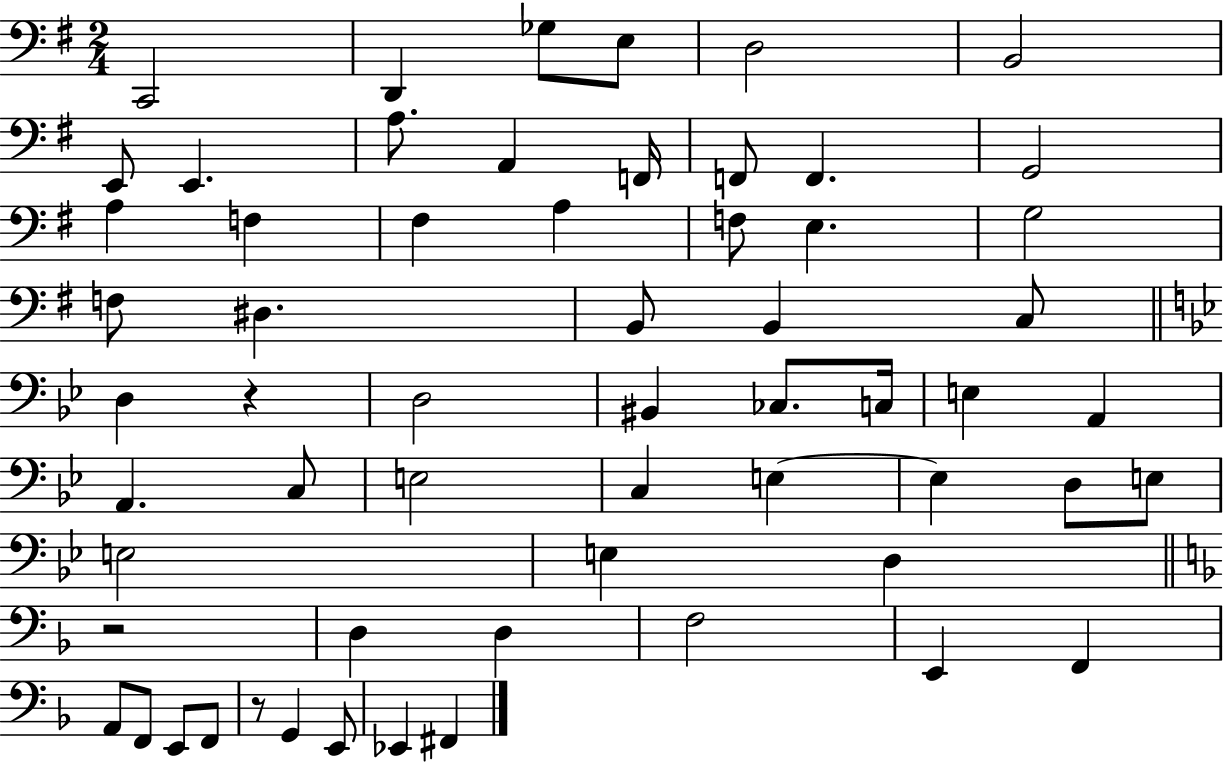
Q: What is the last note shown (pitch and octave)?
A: F#2